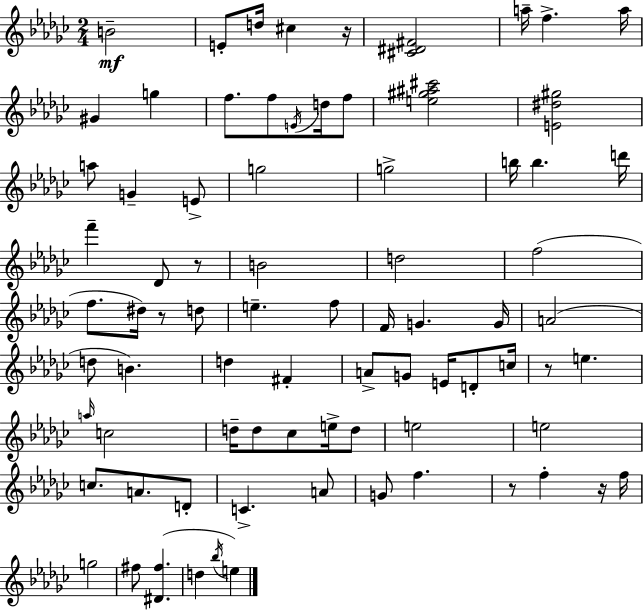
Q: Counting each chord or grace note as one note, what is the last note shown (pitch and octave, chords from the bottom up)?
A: E5